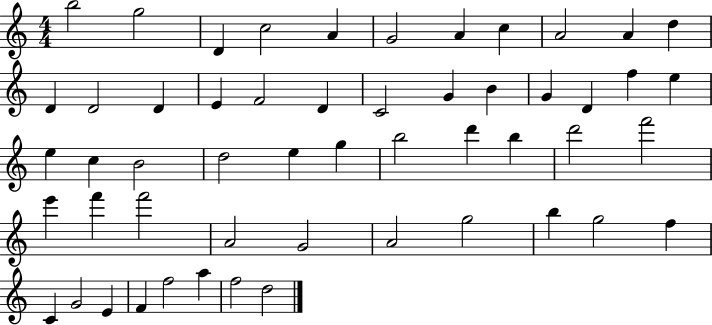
X:1
T:
M:4/4
L:1/8
K:C
b4 g4 | D2 c4 A2 | G4 A2 c2 | A4 A2 d2 |
D2 D4 D2 | E2 F4 D2 | C4 G2 B2 | G2 D2 f2 e2 |
e2 c2 B4 | d4 e2 g2 | b4 d'2 b2 | d'4 f'4 |
e'2 f'2 f'4 | A4 G4 | A4 g4 | b2 g4 f2 |
C2 G4 E2 | F2 f4 a2 | f4 d4 |]